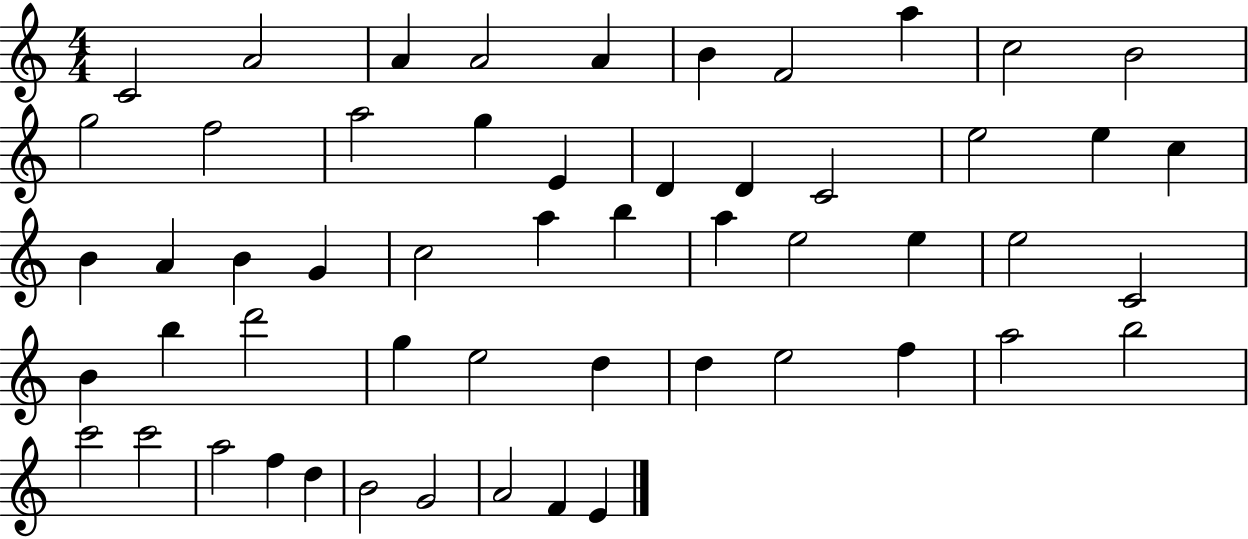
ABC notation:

X:1
T:
M:4/4
L:1/8
K:C
C4 A4 | A2 A4 A2 | B2 F4 a2 | c4 B4 |
g4 f4 | a4 g2 E2 | D2 D2 C4 | e4 e2 c2 |
B2 A2 B2 G2 | c4 a2 b2 | a2 e4 e2 | e4 C4 |
B2 b2 d'4 | g2 e4 d2 | d2 e4 f2 | a4 b4 |
c'4 c'4 | a4 f2 d2 | B4 G4 | A4 F2 E2 |]